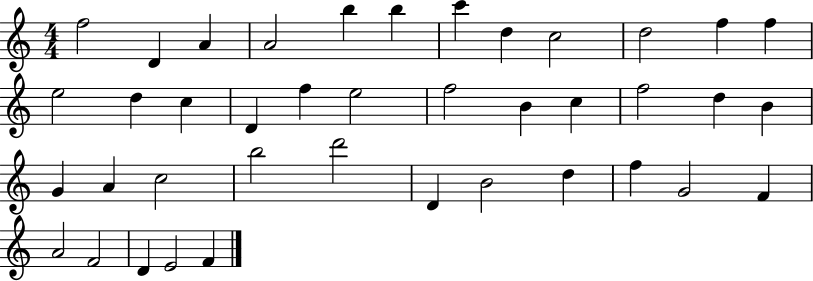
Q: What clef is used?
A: treble